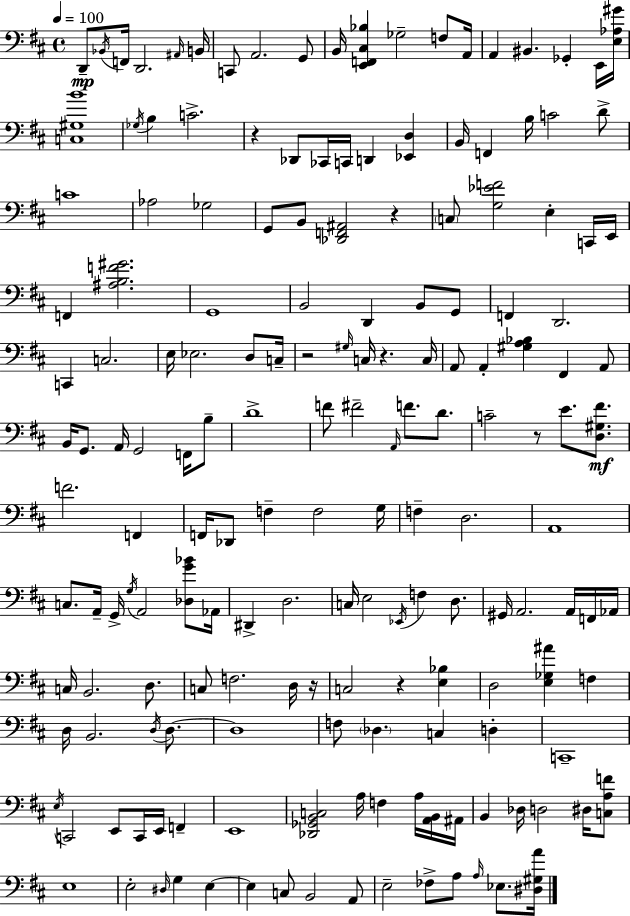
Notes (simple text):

D2/e {Bb2/s} F2/s D2/h. {A#2/s} B2/s C2/e A2/h. G2/e B2/s [E2,F2,C#3,Bb3]/q Gb3/h F3/e A2/s A2/q B#2/q. Gb2/q E2/s [E3,Ab3,G#4]/s [C3,G#3,B4]/w {Gb3/s} B3/q C4/h. R/q Db2/e Cb2/s C2/s D2/q [Eb2,D3]/q B2/s F2/q B3/s C4/h D4/e C4/w Ab3/h Gb3/h G2/e B2/e [Db2,F2,A#2]/h R/q C3/e [G3,Eb4,F4]/h E3/q C2/s E2/s F2/q [A#3,B3,F4,G#4]/h. G2/w B2/h D2/q B2/e G2/e F2/q D2/h. C2/q C3/h. E3/s Eb3/h. D3/e C3/s R/h {G#3/s} C3/s R/q. C3/s A2/e A2/q [G#3,A3,Bb3]/q F#2/q A2/e B2/s G2/e. A2/s G2/h F2/s B3/e D4/w F4/e F#4/h {A2/s} F4/e. D4/e. C4/h R/e E4/e. [D3,G#3,F#4]/e. F4/h. F2/q F2/s Db2/e F3/q F3/h G3/s F3/q D3/h. A2/w C3/e. A2/s G2/s {G3/s} A2/h [Db3,G4,Bb4]/e Ab2/s D#2/q D3/h. C3/s E3/h {Eb2/s} F3/q D3/e. G#2/s A2/h. A2/s F2/s Ab2/s C3/s B2/h. D3/e. C3/e F3/h. D3/s R/s C3/h R/q [E3,Bb3]/q D3/h [E3,Gb3,A#4]/q F3/q D3/s B2/h. {D3/s} D3/e. D3/w F3/e Db3/q. C3/q D3/q C2/w {E3/s} C2/h E2/e C2/s E2/s F2/q E2/w [Db2,Gb2,B2,C3]/h A3/s F3/q A3/s [A2,B2]/s A#2/s B2/q Db3/s D3/h D#3/s [C3,A3,F4]/e E3/w E3/h {D#3/s} G3/q E3/q E3/q C3/e B2/h A2/e E3/h Fb3/e A3/e {A3/s} Eb3/e. [D#3,G#3,A4]/s